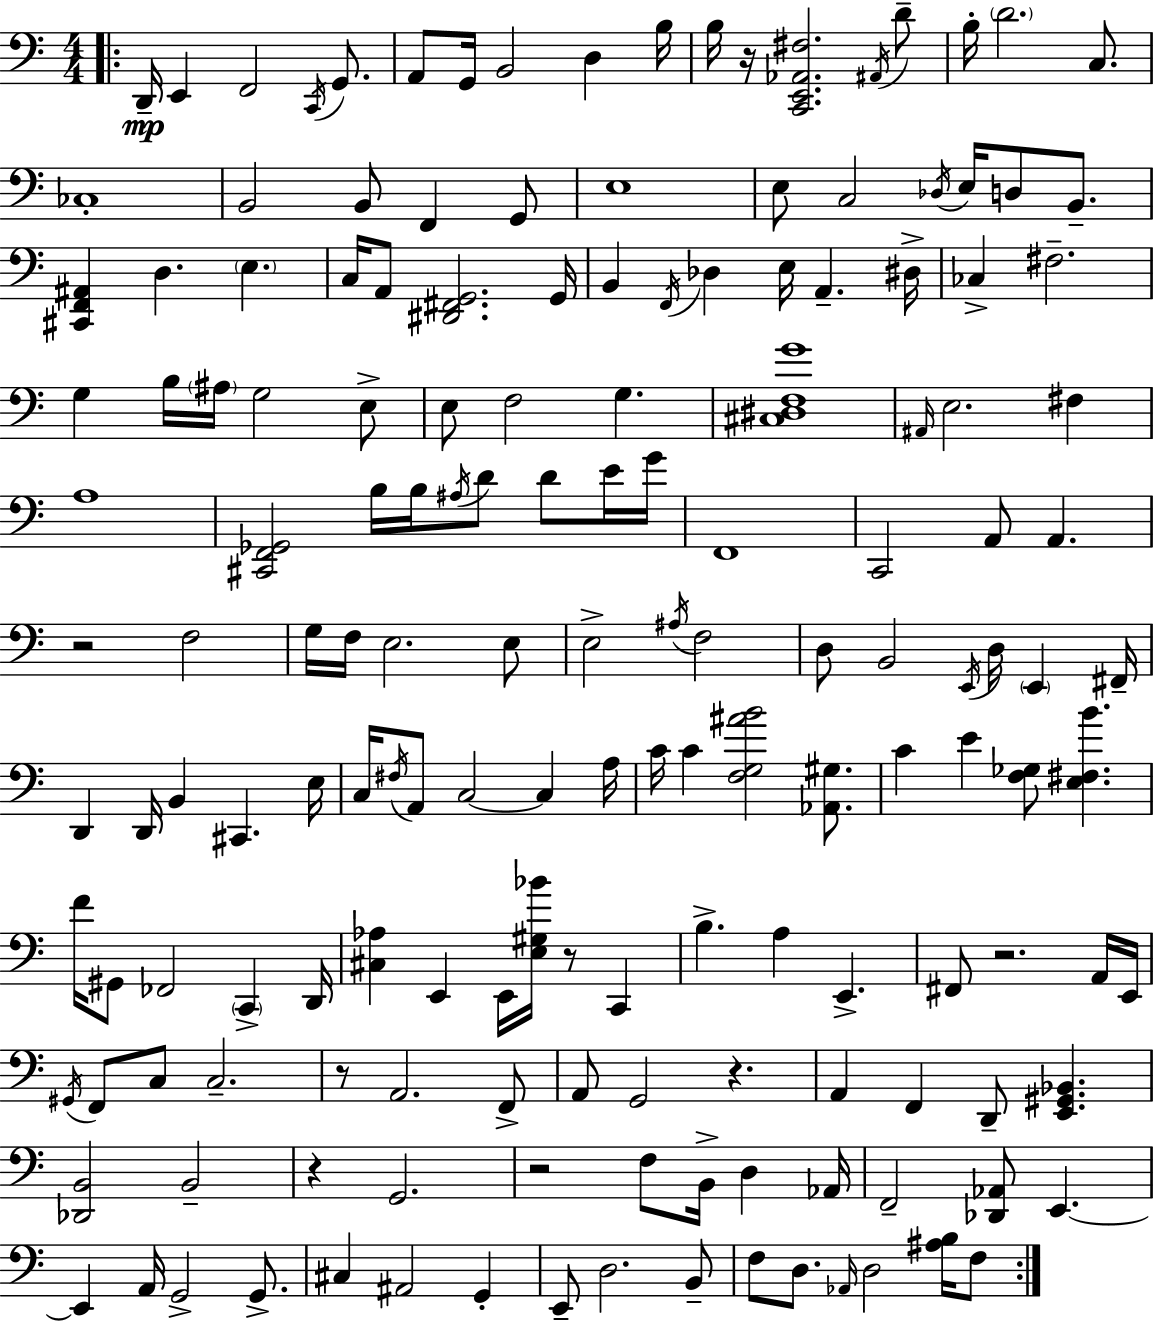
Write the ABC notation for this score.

X:1
T:
M:4/4
L:1/8
K:C clef=bass
|: !mp!!tenuto!D,,/2 E,,2 F,,4 {/C,,/2} G,,3/2 | A,, G,,/2 B,,4 D,2 B,/2 | B,/2 z/2 [C,,E,,_A,,^F,]6 {/^A,,/2} !tenuto!D | .B,/2 D6 C,3/2 |
._C,8 | B,,4 B,, F,,2 G,, | E,8 | E, C,4 {/_D,/2} E,/2 =D, !tenuto!B,,3/2 |
[^C,,F,,^A,,]2 D,3 E,3 | C,/2 A,, [^D,,^F,,G,,]6 G,,/2 | B,,2 {/F,,/2} _D,2 E,/2 !tenuto!A,,3 !accent!^D,/2 | !accent!_C,2 !tenuto!^F,6 |
G,2 B,/2 ^A,/2 G,4 !accent!E, | E, F,4 G,3 | [^C,^D,F,G]8 | {^A,,/2} E,6 ^F,2 |
A,8 | [^C,,F,,_G,,]4 B,/2 B,/2 {/^A,/2} D D E/2 =G/2 | F,,8 | C,,4 A,, A,,3 |
z4 F,4 | G,/2 F,/2 E,6 E, | !accent!E,4 {/^A,/2} F,4 | D, B,,4 {/E,,/2} D,/2 E,,2 !tenuto!^F,,/2 |
D,,2 D,,/2 B,,2 ^C,,3 E,/2 | C,/2 {/^F,/2} A,, C,4- C,2 A,/2 | C/2 C2 [F,G,^AB]4 [_A,,^G,]3/2 | C2 E2 [F,_G,] [E,^F,B]3 |
F/2 ^G,, _F,,4 !accent!C,,2 D,,/2 | [^C,_A,]2 E,,2 E,,/2 [E,^G,_B]/2 z =C,,2 | !accent!B,3 A,2 !accent!E,,3 | ^F,, z6 A,,/2 E,,/2 |
{/^G,,/2} F,, C, !tenuto!C,6 | z A,,6 !accent!F,, | A,, G,,4 z3 | A,,2 F,,2 !tenuto!D,, [E,,^G,,_B,,]3 |
[_D,,B,,]4 !tenuto!B,,4 | z2 G,,6 | z4 F, !accent!B,,/2 D,2 _A,,/2 | !tenuto!F,,4 [_D,,_A,,] E,,3- |
E,,2 A,,/2 !accent!G,,4 !accent!G,,3/2 | ^C,2 ^A,,4 .G,,2 | !tenuto!E,, D,6 !tenuto!B,, | F, D,3/2 {_A,,/2} D,4 [^A,B,]/2 F, :|